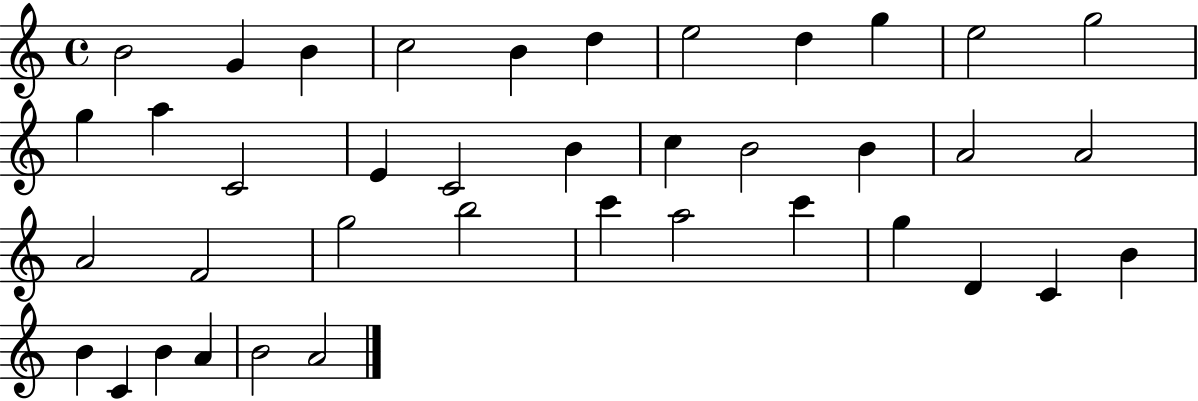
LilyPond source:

{
  \clef treble
  \time 4/4
  \defaultTimeSignature
  \key c \major
  b'2 g'4 b'4 | c''2 b'4 d''4 | e''2 d''4 g''4 | e''2 g''2 | \break g''4 a''4 c'2 | e'4 c'2 b'4 | c''4 b'2 b'4 | a'2 a'2 | \break a'2 f'2 | g''2 b''2 | c'''4 a''2 c'''4 | g''4 d'4 c'4 b'4 | \break b'4 c'4 b'4 a'4 | b'2 a'2 | \bar "|."
}